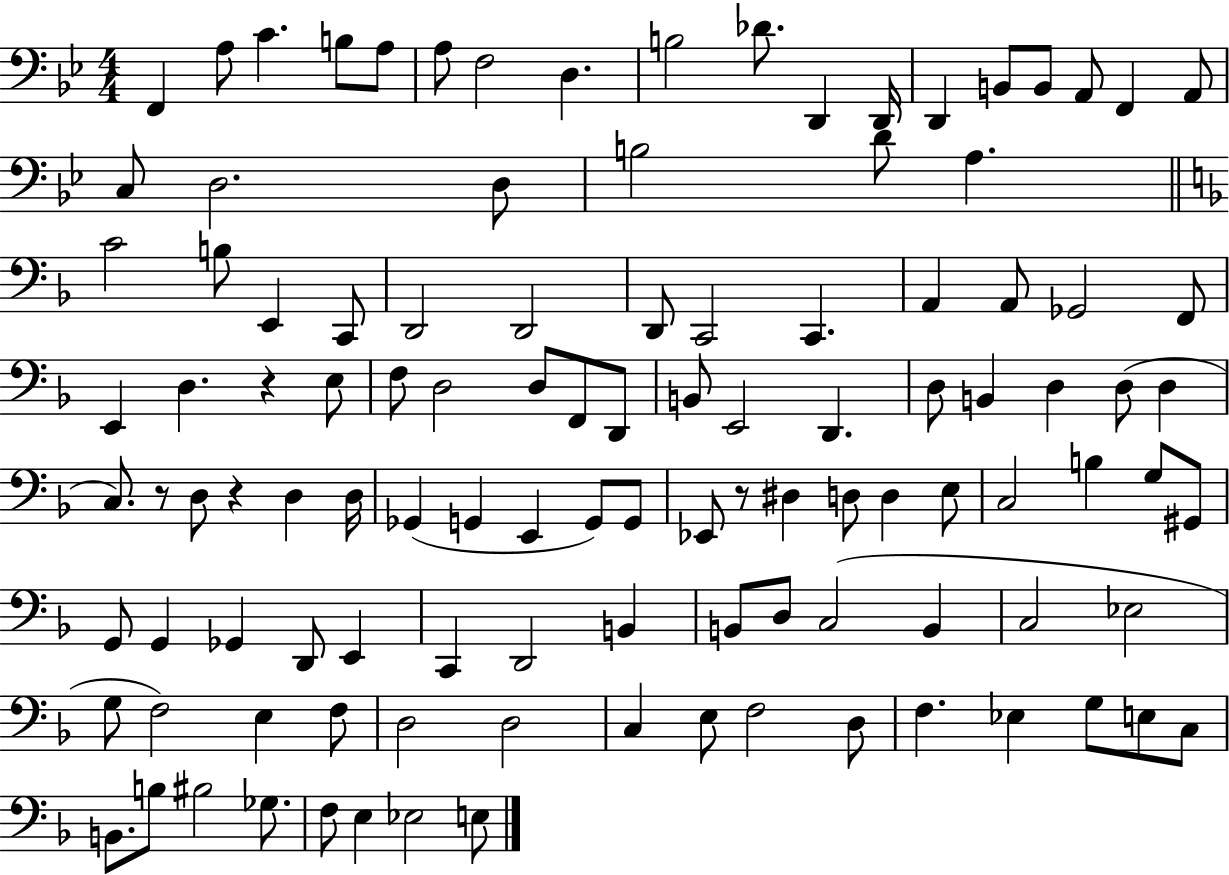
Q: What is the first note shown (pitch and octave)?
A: F2